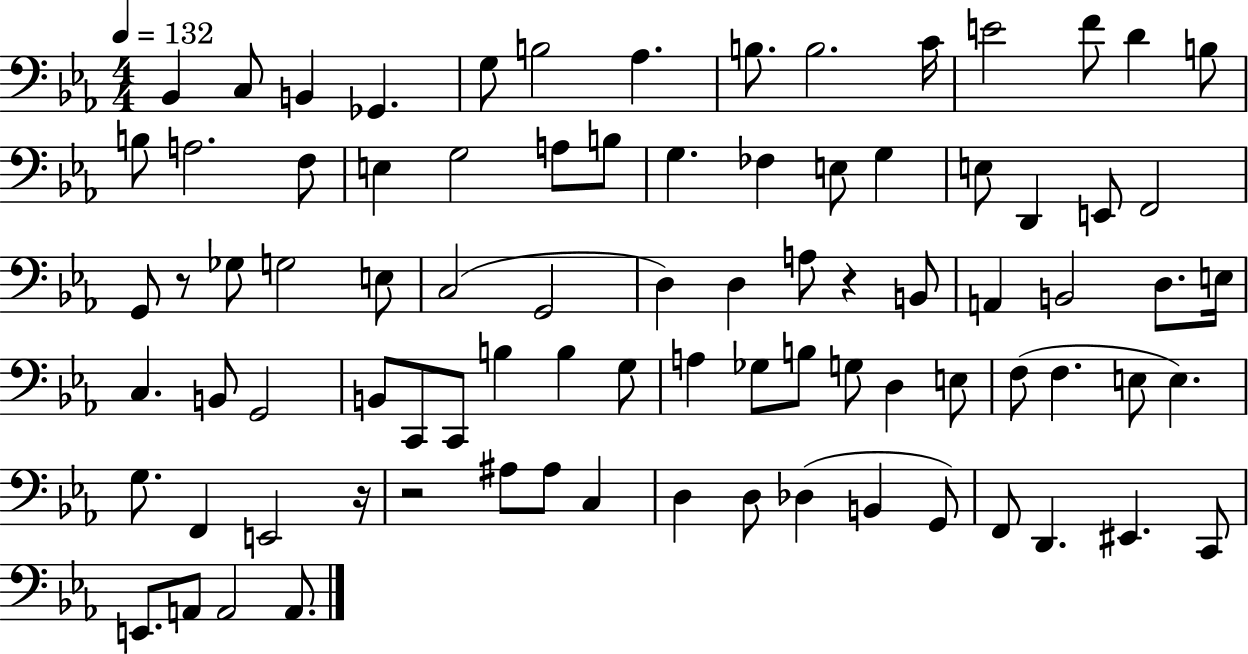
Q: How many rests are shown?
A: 4